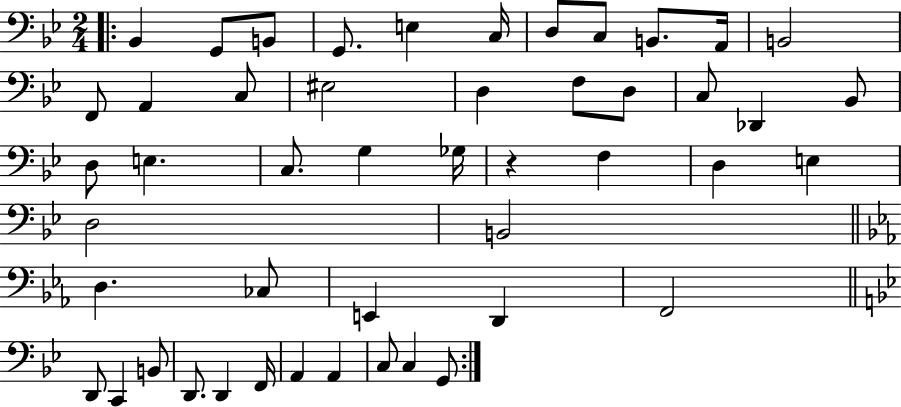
{
  \clef bass
  \numericTimeSignature
  \time 2/4
  \key bes \major
  \repeat volta 2 { \bar ".|:" bes,4 g,8 b,8 | g,8. e4 c16 | d8 c8 b,8. a,16 | b,2 | \break f,8 a,4 c8 | eis2 | d4 f8 d8 | c8 des,4 bes,8 | \break d8 e4. | c8. g4 ges16 | r4 f4 | d4 e4 | \break d2 | b,2 | \bar "||" \break \key ees \major d4. ces8 | e,4 d,4 | f,2 | \bar "||" \break \key bes \major d,8 c,4 b,8 | d,8. d,4 f,16 | a,4 a,4 | c8 c4 g,8 | \break }
}